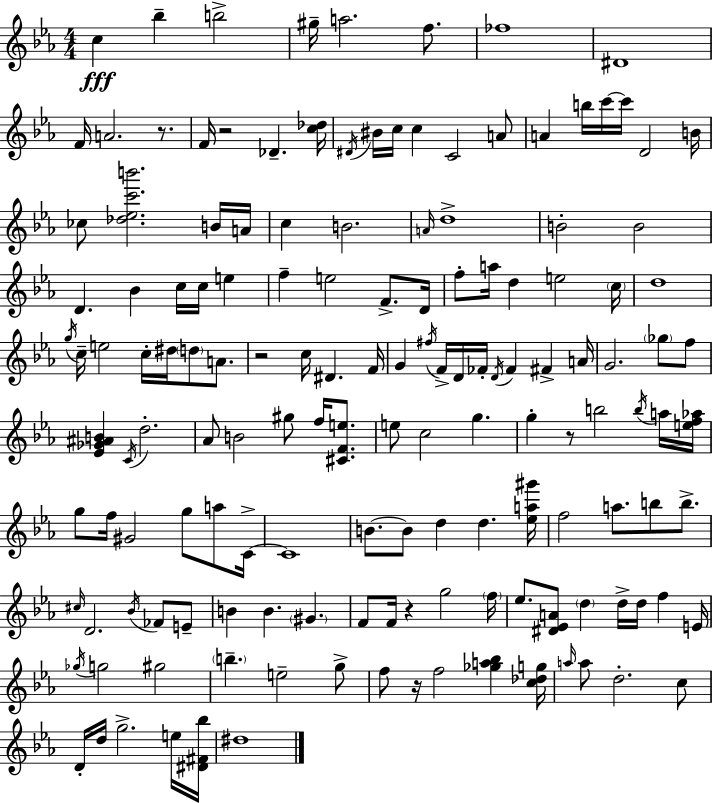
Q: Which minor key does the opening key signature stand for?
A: C minor